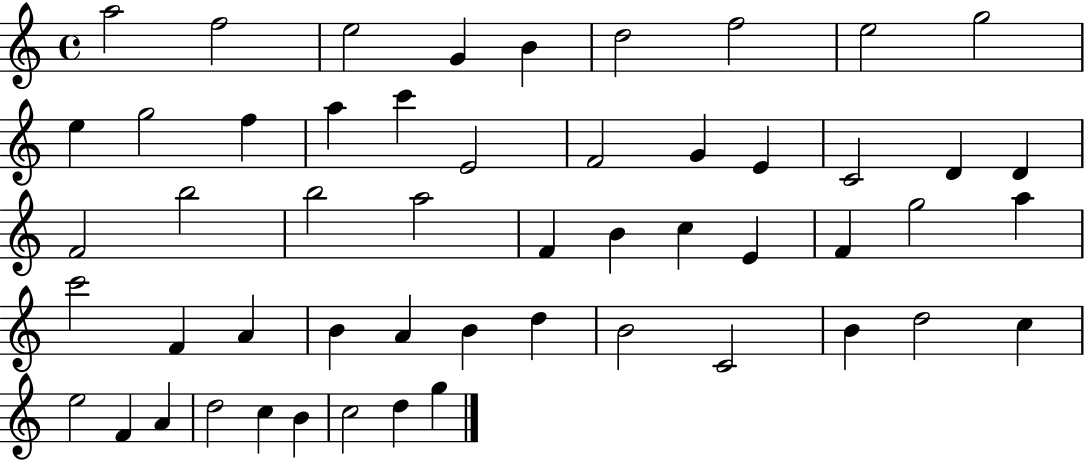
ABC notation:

X:1
T:
M:C
L:1/8
K:C
a4 f4 | e4 G2 B2 | d4 f4 | e4 g4 |
e2 g4 f2 | a2 c'2 E4 | F4 G2 E2 | C4 D2 D2 |
F4 b4 | b4 a4 | F2 B2 c2 E2 | F2 g4 a2 |
c'4 F2 A2 | B2 A2 B2 d2 | B4 C4 | B2 d4 c2 |
e4 F2 A2 | d4 c2 B2 | c4 d2 g2 |]